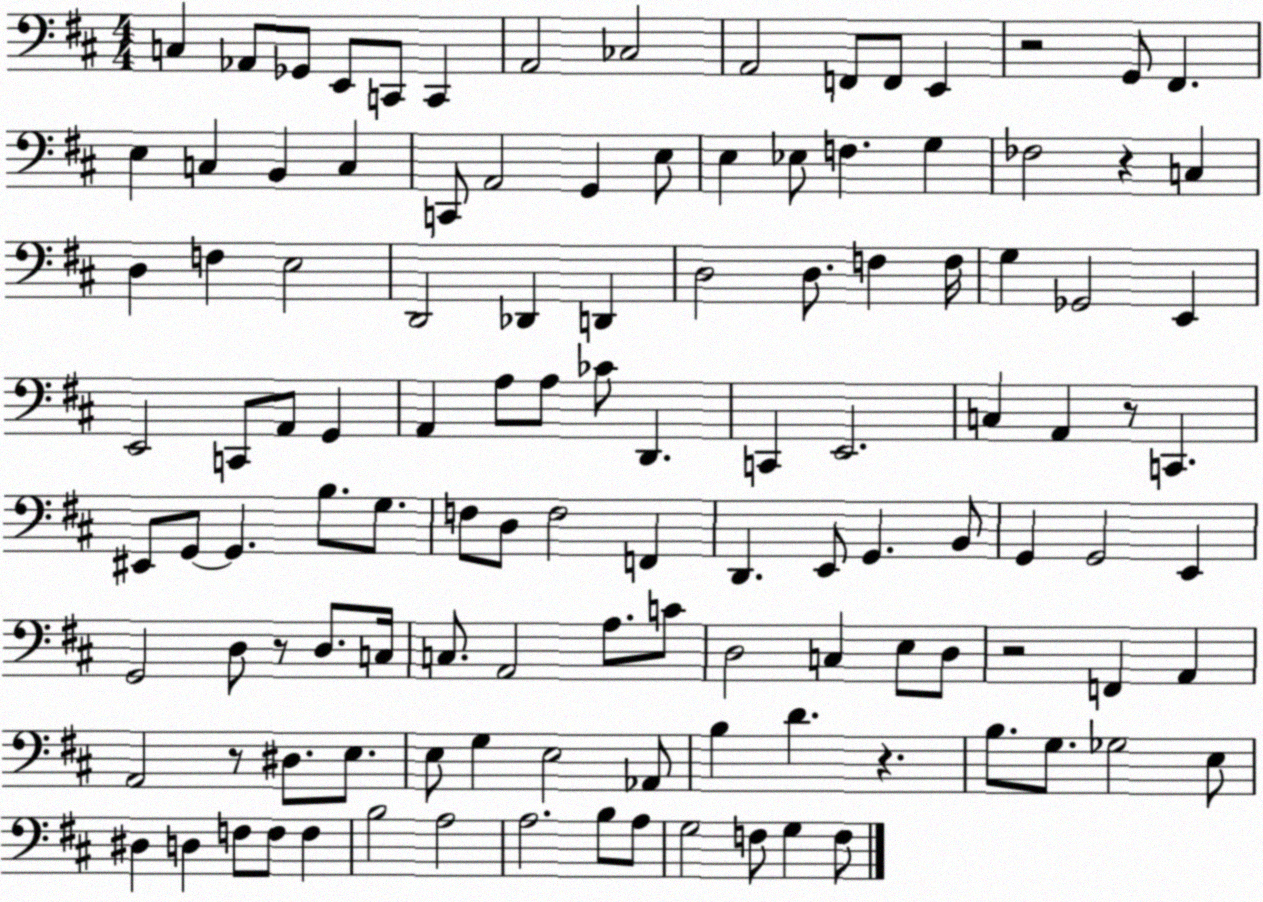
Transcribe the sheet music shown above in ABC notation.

X:1
T:
M:4/4
L:1/8
K:D clef=bass
=C,2 _A,, _G,, E,, =C,, =C,,2 | A,,4 _C,4 | A,,4 =F,, =F,, E,,2 | z4 G,, F,,3 |
E,2 =C,2 B,,2 =C,2 | =C,, A,,4 G,,2 E, | E,2 _E, =F,3 G,2 | _F,4 z2 =C,2 |
D,2 =F,2 E,4 | D,,4 _D,,2 =D,,2 | D,4 D,3/2 =F,2 =F,/2 | G,2 _G,,4 E,,2 |
E,,4 =C,, A,, G,,2 | A,,2 A, A, _C D,,3 | =C,,2 E,,6 | =C,2 A,,2 z =C,,3 |
^E,, G,,- G,,3 B,3/2 G,3/2 | =F, D, =F,4 =F,,2 | D,,3 E,, G,,3 B,, | G,,2 G,,4 E,,2 |
G,,4 D, z D,3/2 =C,/2 | =C,3/2 A,,4 A,3/2 =C | D,4 =C,2 E, D, | z4 =F,,2 A,,2 |
A,,4 z ^D,3/2 E,3/2 | E, G,2 E,4 _A,, | B,2 D3 z3 | B,3/2 G,3/2 _G,4 E, |
^D,2 =D,2 =F, =F, =F,2 | B,4 A,4 | A,6 B, A, | G,4 =F, G,2 =F, |]